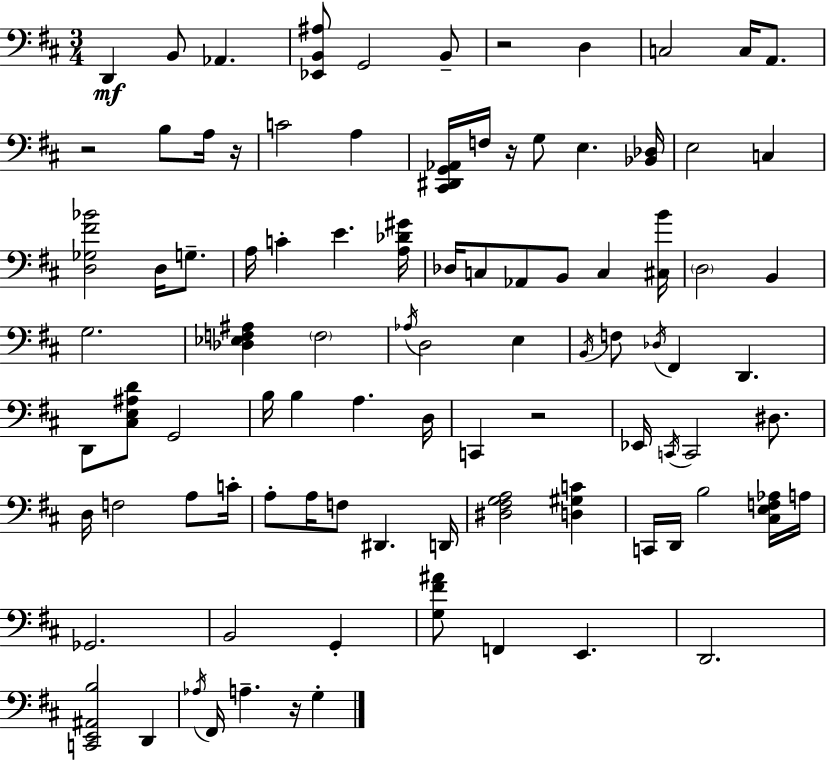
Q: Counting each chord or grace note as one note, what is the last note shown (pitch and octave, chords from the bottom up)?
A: G3